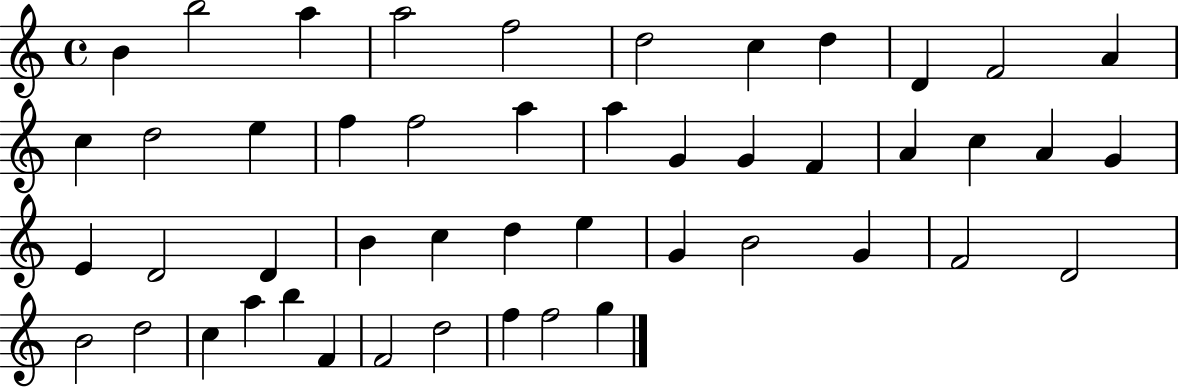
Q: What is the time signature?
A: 4/4